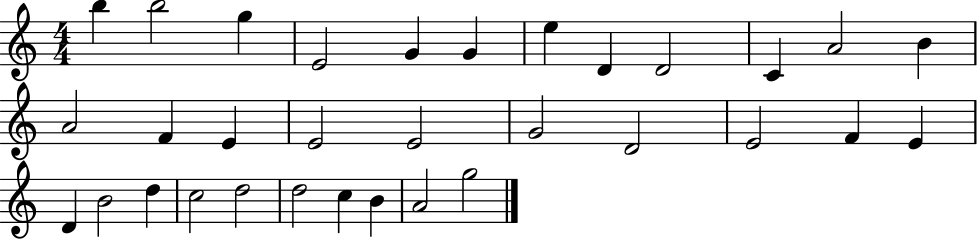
{
  \clef treble
  \numericTimeSignature
  \time 4/4
  \key c \major
  b''4 b''2 g''4 | e'2 g'4 g'4 | e''4 d'4 d'2 | c'4 a'2 b'4 | \break a'2 f'4 e'4 | e'2 e'2 | g'2 d'2 | e'2 f'4 e'4 | \break d'4 b'2 d''4 | c''2 d''2 | d''2 c''4 b'4 | a'2 g''2 | \break \bar "|."
}